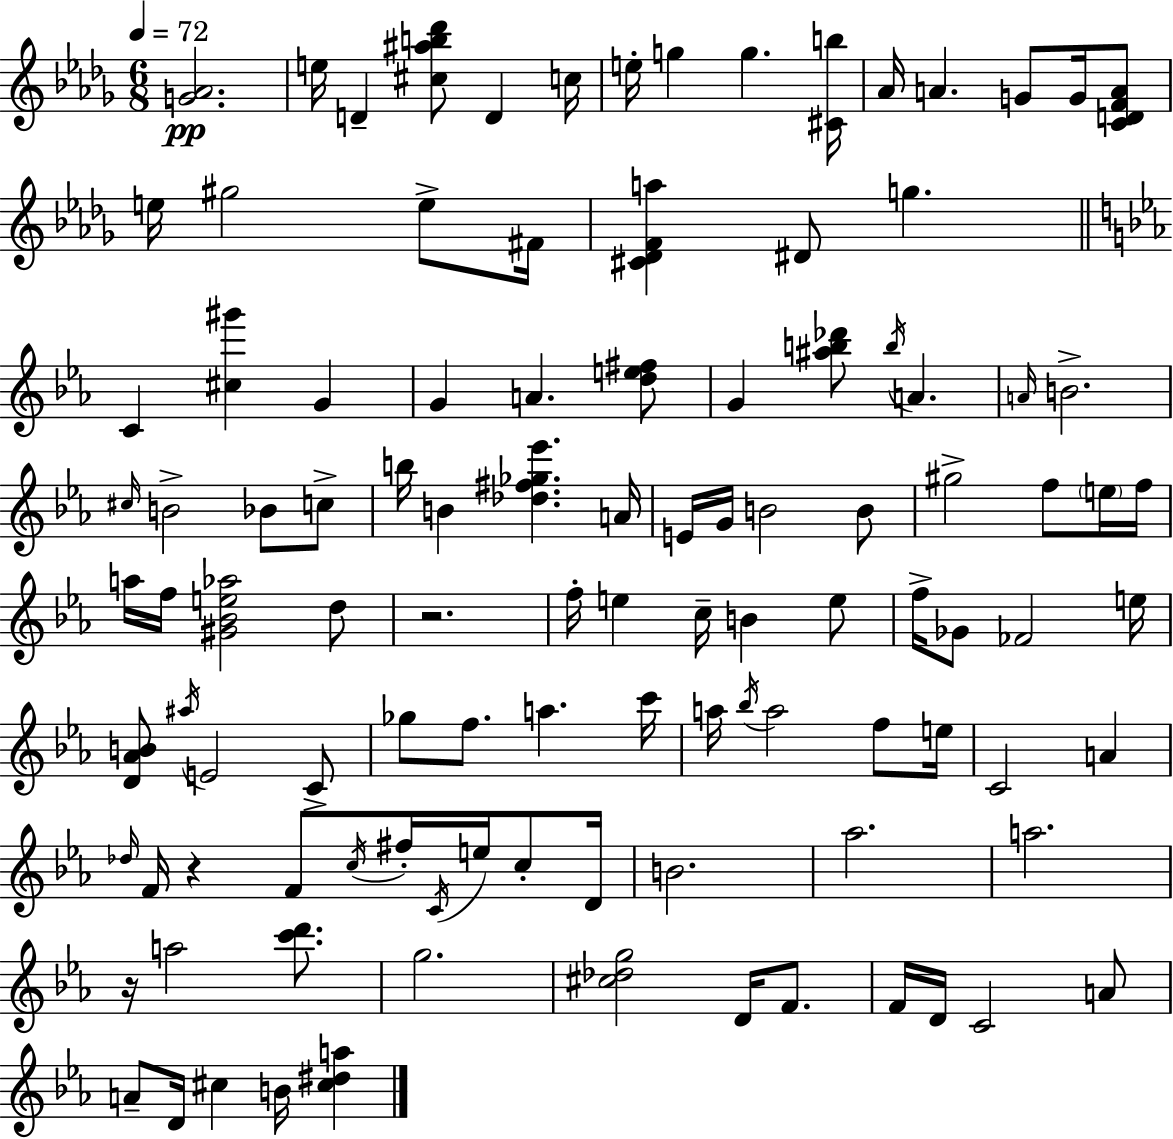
[G4,Ab4]/h. E5/s D4/q [C#5,A#5,B5,Db6]/e D4/q C5/s E5/s G5/q G5/q. [C#4,B5]/s Ab4/s A4/q. G4/e G4/s [C4,D4,F4,A4]/e E5/s G#5/h E5/e F#4/s [C#4,Db4,F4,A5]/q D#4/e G5/q. C4/q [C#5,G#6]/q G4/q G4/q A4/q. [D5,E5,F#5]/e G4/q [A#5,B5,Db6]/e {B5/s} A4/q. {A4/s} B4/h. {C#5/s} B4/h Bb4/e C5/e B5/s B4/q [Db5,F#5,Gb5,Eb6]/q. A4/s E4/s G4/s B4/h B4/e G#5/h F5/e E5/s F5/s A5/s F5/s [G#4,Bb4,E5,Ab5]/h D5/e R/h. F5/s E5/q C5/s B4/q E5/e F5/s Gb4/e Fb4/h E5/s [D4,Ab4,B4]/e {A#5/s} E4/h C4/e Gb5/e F5/e. A5/q. C6/s A5/s {Bb5/s} A5/h F5/e E5/s C4/h A4/q {Db5/s} F4/s R/q F4/e {C5/s} F#5/s {C4/s} E5/s C5/e D4/s B4/h. Ab5/h. A5/h. R/s A5/h [C6,D6]/e. G5/h. [C#5,Db5,G5]/h D4/s F4/e. F4/s D4/s C4/h A4/e A4/e D4/s C#5/q B4/s [C#5,D#5,A5]/q